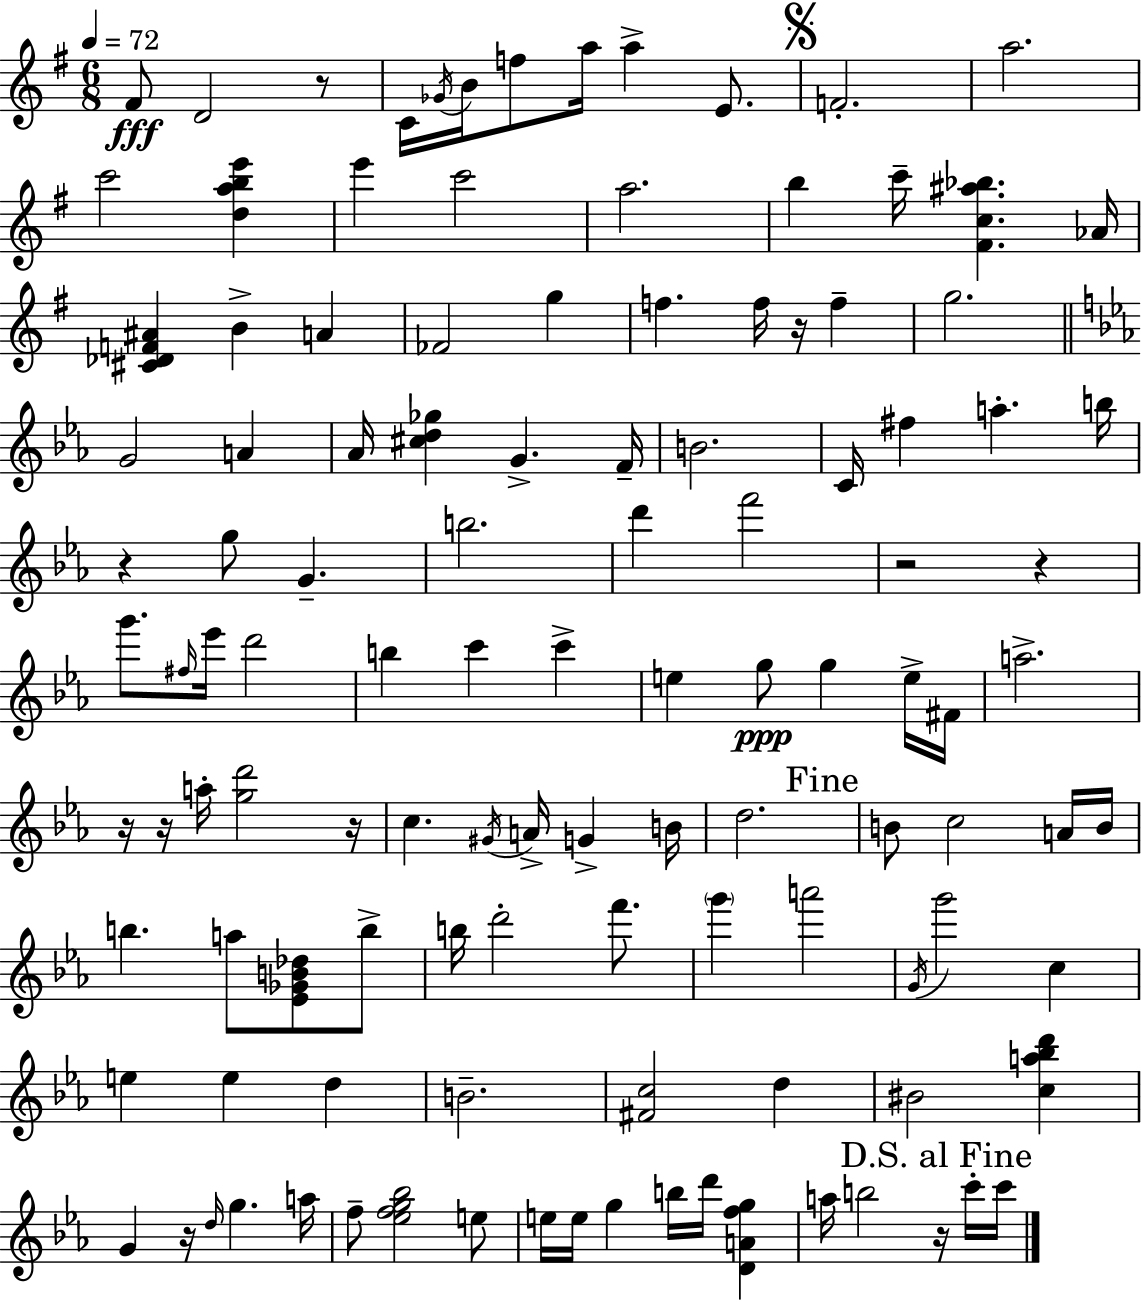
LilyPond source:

{
  \clef treble
  \numericTimeSignature
  \time 6/8
  \key e \minor
  \tempo 4 = 72
  fis'8\fff d'2 r8 | c'16 \acciaccatura { ges'16 } b'16 f''8 a''16 a''4-> e'8. | \mark \markup { \musicglyph "scripts.segno" } f'2.-. | a''2. | \break c'''2 <d'' a'' b'' e'''>4 | e'''4 c'''2 | a''2. | b''4 c'''16-- <fis' c'' ais'' bes''>4. aes'16 | \break <cis' des' f' ais'>4 b'4-> a'4 | fes'2 g''4 | f''4. f''16 r16 f''4-- | g''2. | \break \bar "||" \break \key ees \major g'2 a'4 | aes'16 <cis'' d'' ges''>4 g'4.-> f'16-- | b'2. | c'16 fis''4 a''4.-. b''16 | \break r4 g''8 g'4.-- | b''2. | d'''4 f'''2 | r2 r4 | \break g'''8. \grace { fis''16 } ees'''16 d'''2 | b''4 c'''4 c'''4-> | e''4 g''8\ppp g''4 e''16-> fis'16 | a''2.-> | \break r16 r16 a''16-. <g'' d'''>2 r16 | c''4. \acciaccatura { gis'16 } a'16-> g'4-> b'16 | d''2. | \once \override Score.RehearsalMark.break-visibility = #begin-of-line-invisible \once \override Score.RehearsalMark.self-alignment-X = #RIGHT \mark "Fine" b'8 c''2 a'16 b'16 | \break b''4. a''8 <ees' ges' b' des''>8 b''8-> | b''16 d'''2-. f'''8. | \parenthesize g'''4 a'''2 | \acciaccatura { g'16 } g'''2 c''4 | \break e''4 e''4 d''4 | b'2.-- | <fis' c''>2 d''4 | bis'2 <c'' a'' bes'' d'''>4 | \break g'4 r16 \grace { d''16 } g''4. a''16 | f''8-- <ees'' f'' g'' bes''>2 e''8 | e''16 e''16 g''4 b''16 d'''16 <d' a' f'' g''>4 | a''16 b''2 r16 c'''16-. c'''16 | \break \once \override Score.RehearsalMark.break-visibility = #begin-of-line-invisible \once \override Score.RehearsalMark.self-alignment-X = #RIGHT \mark "D.S. al Fine" \bar "|."
}